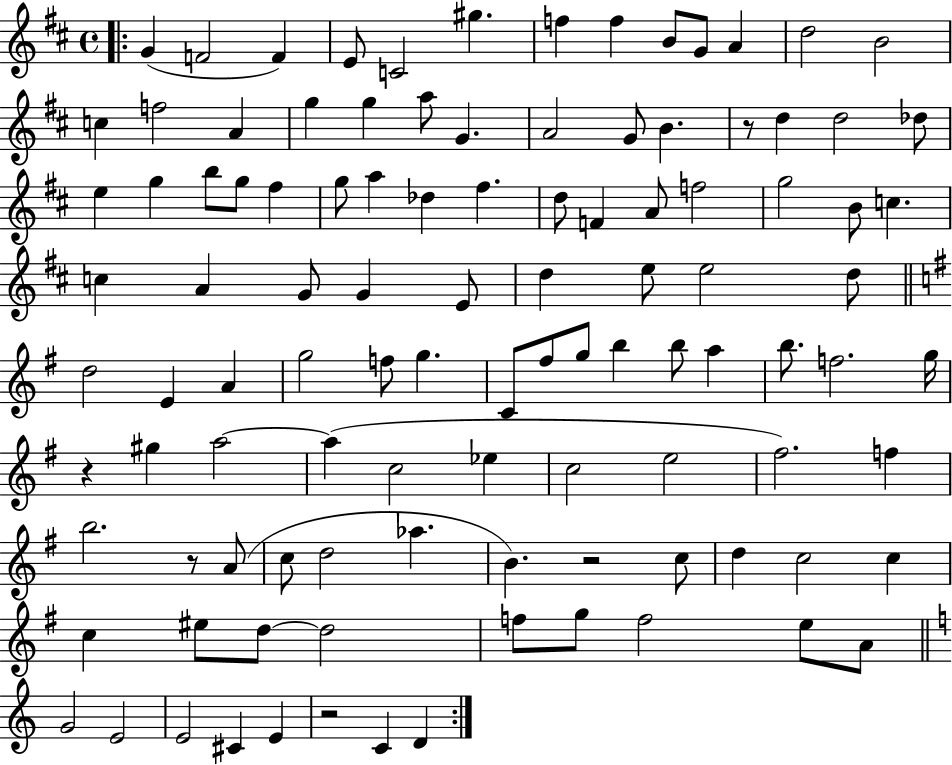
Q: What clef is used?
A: treble